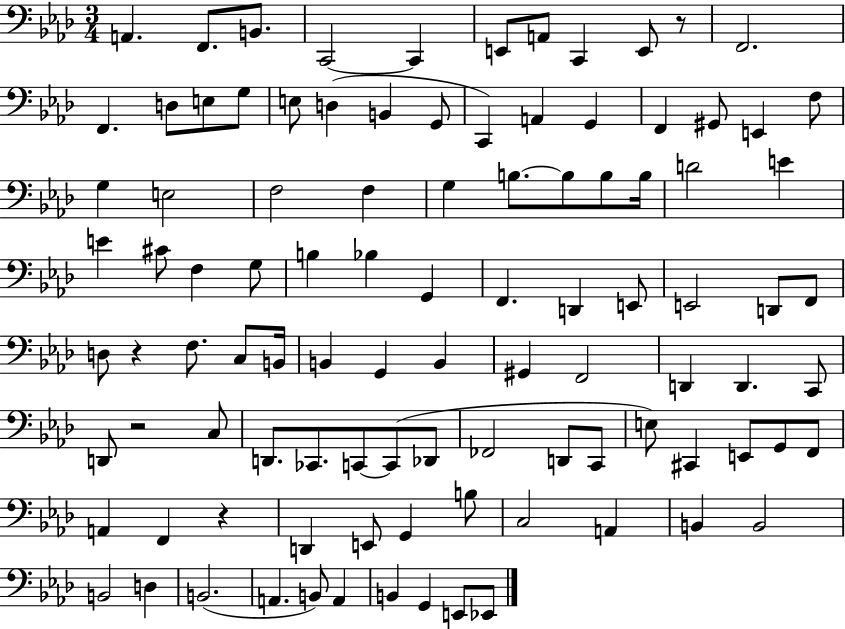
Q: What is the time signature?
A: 3/4